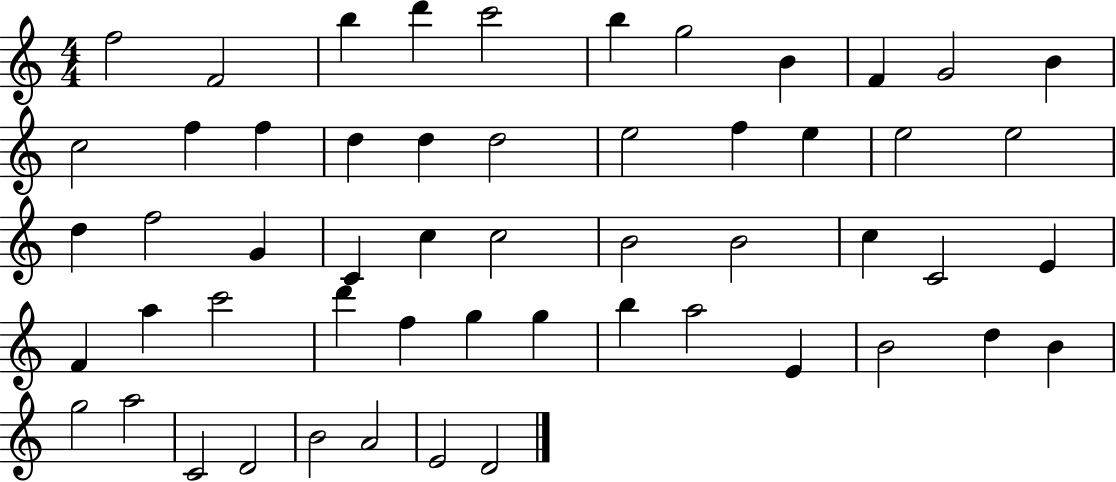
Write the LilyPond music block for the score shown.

{
  \clef treble
  \numericTimeSignature
  \time 4/4
  \key c \major
  f''2 f'2 | b''4 d'''4 c'''2 | b''4 g''2 b'4 | f'4 g'2 b'4 | \break c''2 f''4 f''4 | d''4 d''4 d''2 | e''2 f''4 e''4 | e''2 e''2 | \break d''4 f''2 g'4 | c'4 c''4 c''2 | b'2 b'2 | c''4 c'2 e'4 | \break f'4 a''4 c'''2 | d'''4 f''4 g''4 g''4 | b''4 a''2 e'4 | b'2 d''4 b'4 | \break g''2 a''2 | c'2 d'2 | b'2 a'2 | e'2 d'2 | \break \bar "|."
}